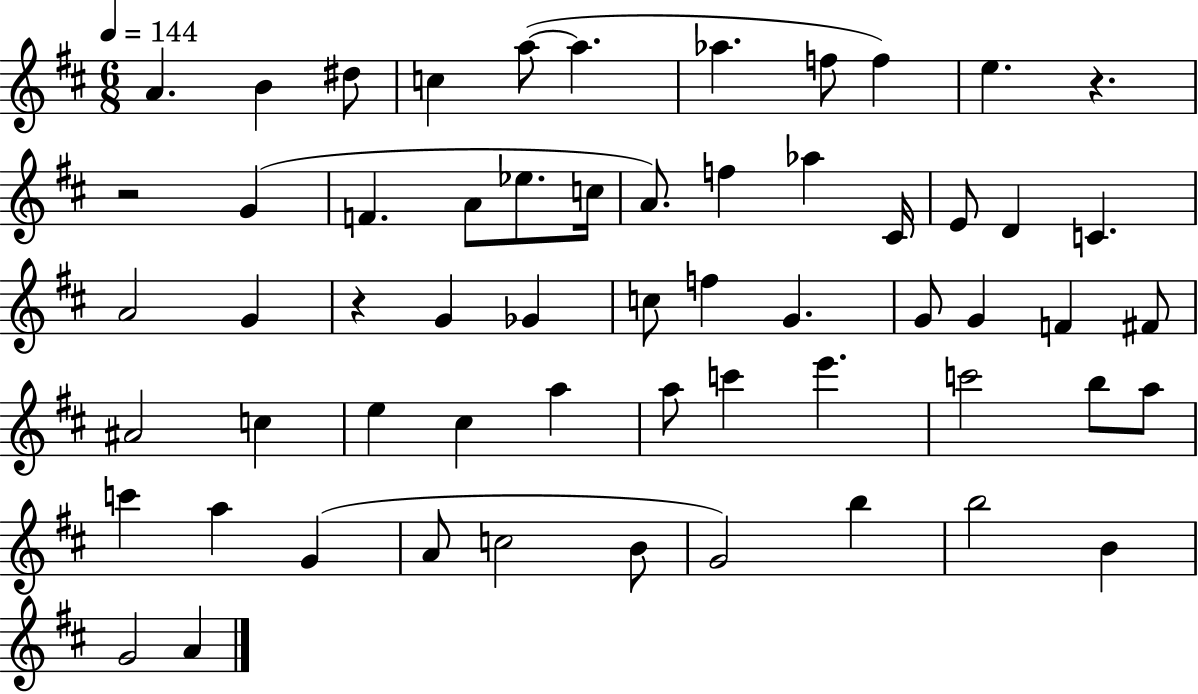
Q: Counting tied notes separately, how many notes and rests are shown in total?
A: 59